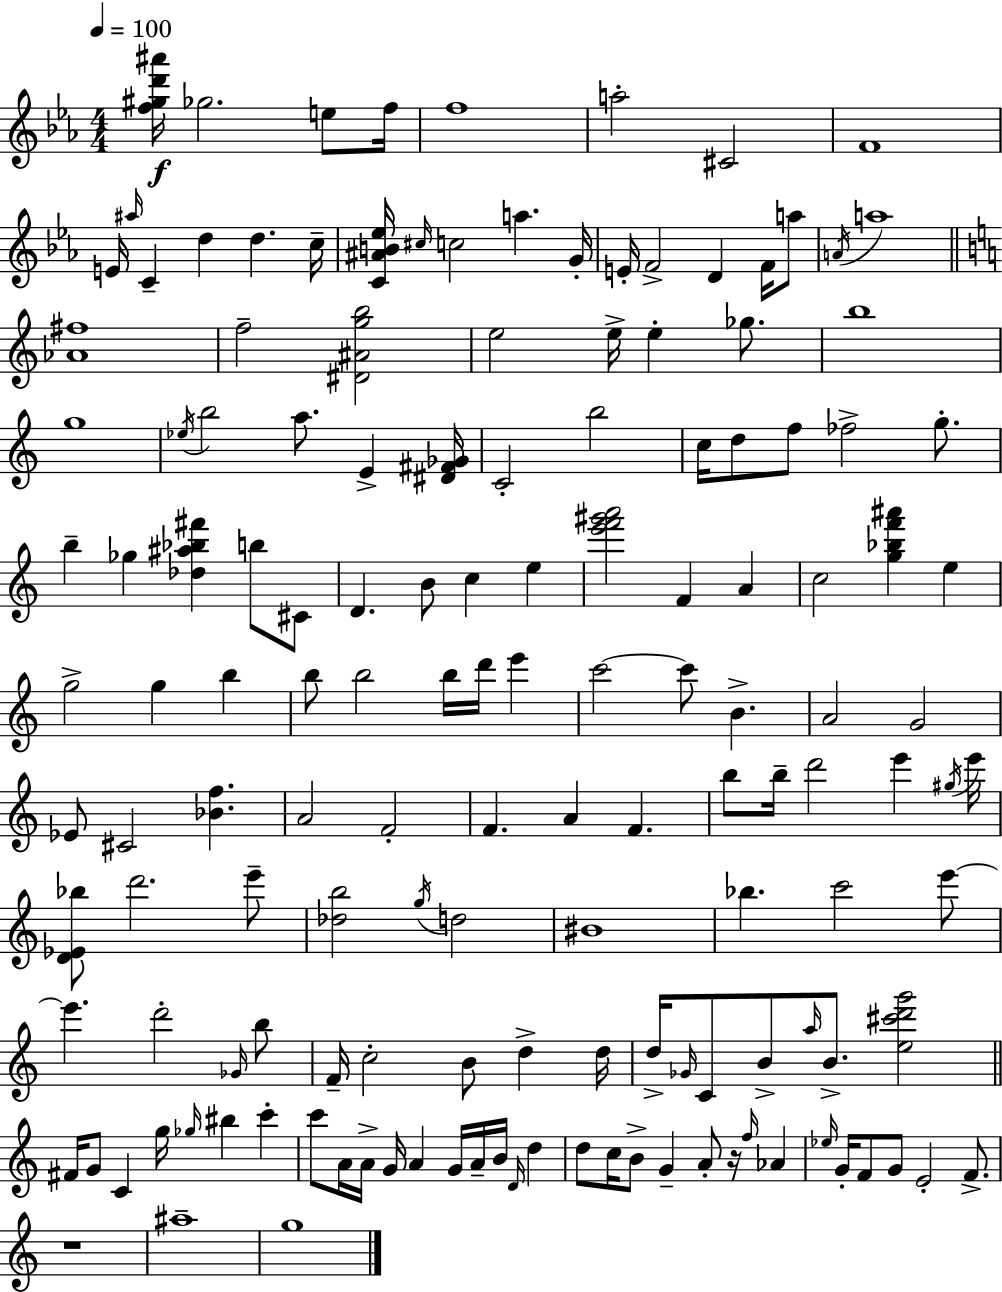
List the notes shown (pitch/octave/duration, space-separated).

[F5,G#5,D6,A#6]/s Gb5/h. E5/e F5/s F5/w A5/h C#4/h F4/w E4/s {A#5/s} C4/q D5/q D5/q. C5/s [C4,A#4,B4,Eb5]/s {C#5/s} C5/h A5/q. G4/s E4/s F4/h D4/q F4/s A5/e {A4/s} A5/w [Ab4,F#5]/w F5/h [D#4,A#4,G5,B5]/h E5/h E5/s E5/q Gb5/e. B5/w G5/w {Eb5/s} B5/h A5/e. E4/q [D#4,F#4,Gb4]/s C4/h B5/h C5/s D5/e F5/e Fb5/h G5/e. B5/q Gb5/q [Db5,A#5,Bb5,F#6]/q B5/e C#4/e D4/q. B4/e C5/q E5/q [E6,F6,G#6,A6]/h F4/q A4/q C5/h [G5,Bb5,F6,A#6]/q E5/q G5/h G5/q B5/q B5/e B5/h B5/s D6/s E6/q C6/h C6/e B4/q. A4/h G4/h Eb4/e C#4/h [Bb4,F5]/q. A4/h F4/h F4/q. A4/q F4/q. B5/e B5/s D6/h E6/q {G#5/s} E6/s [D4,Eb4,Bb5]/e D6/h. E6/e [Db5,B5]/h {G5/s} D5/h B#4/w Bb5/q. C6/h E6/e E6/q. D6/h {Gb4/s} B5/e F4/s C5/h B4/e D5/q D5/s D5/s {Gb4/s} C4/e B4/e {A5/s} B4/e. [E5,C#6,D6,G6]/h F#4/s G4/e C4/q G5/s {Gb5/s} B#5/q C6/q C6/e A4/s A4/s G4/s A4/q G4/s A4/s B4/s {D4/s} D5/q D5/e C5/s B4/e G4/q A4/e R/s {F5/s} Ab4/q {Eb5/s} G4/s F4/e G4/e E4/h F4/e. R/w A#5/w G5/w